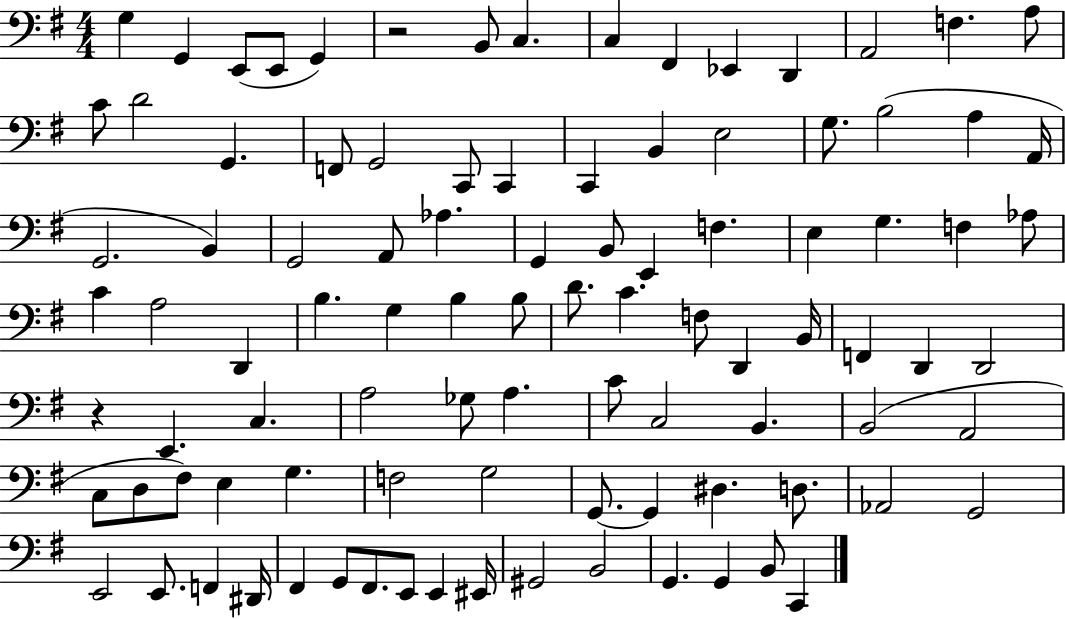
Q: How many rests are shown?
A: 2